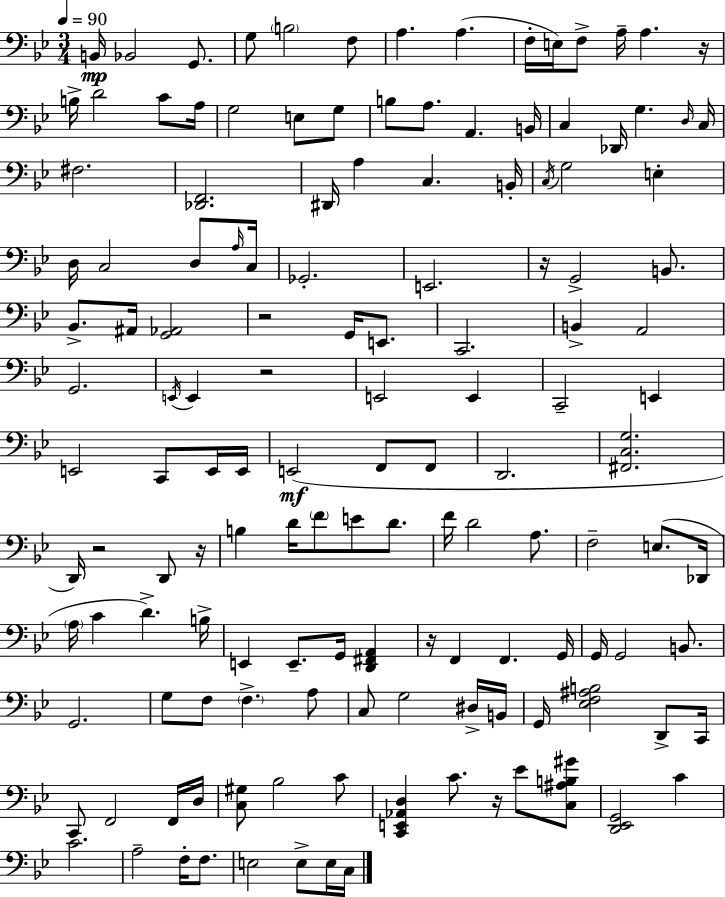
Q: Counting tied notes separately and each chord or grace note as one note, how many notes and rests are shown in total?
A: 140